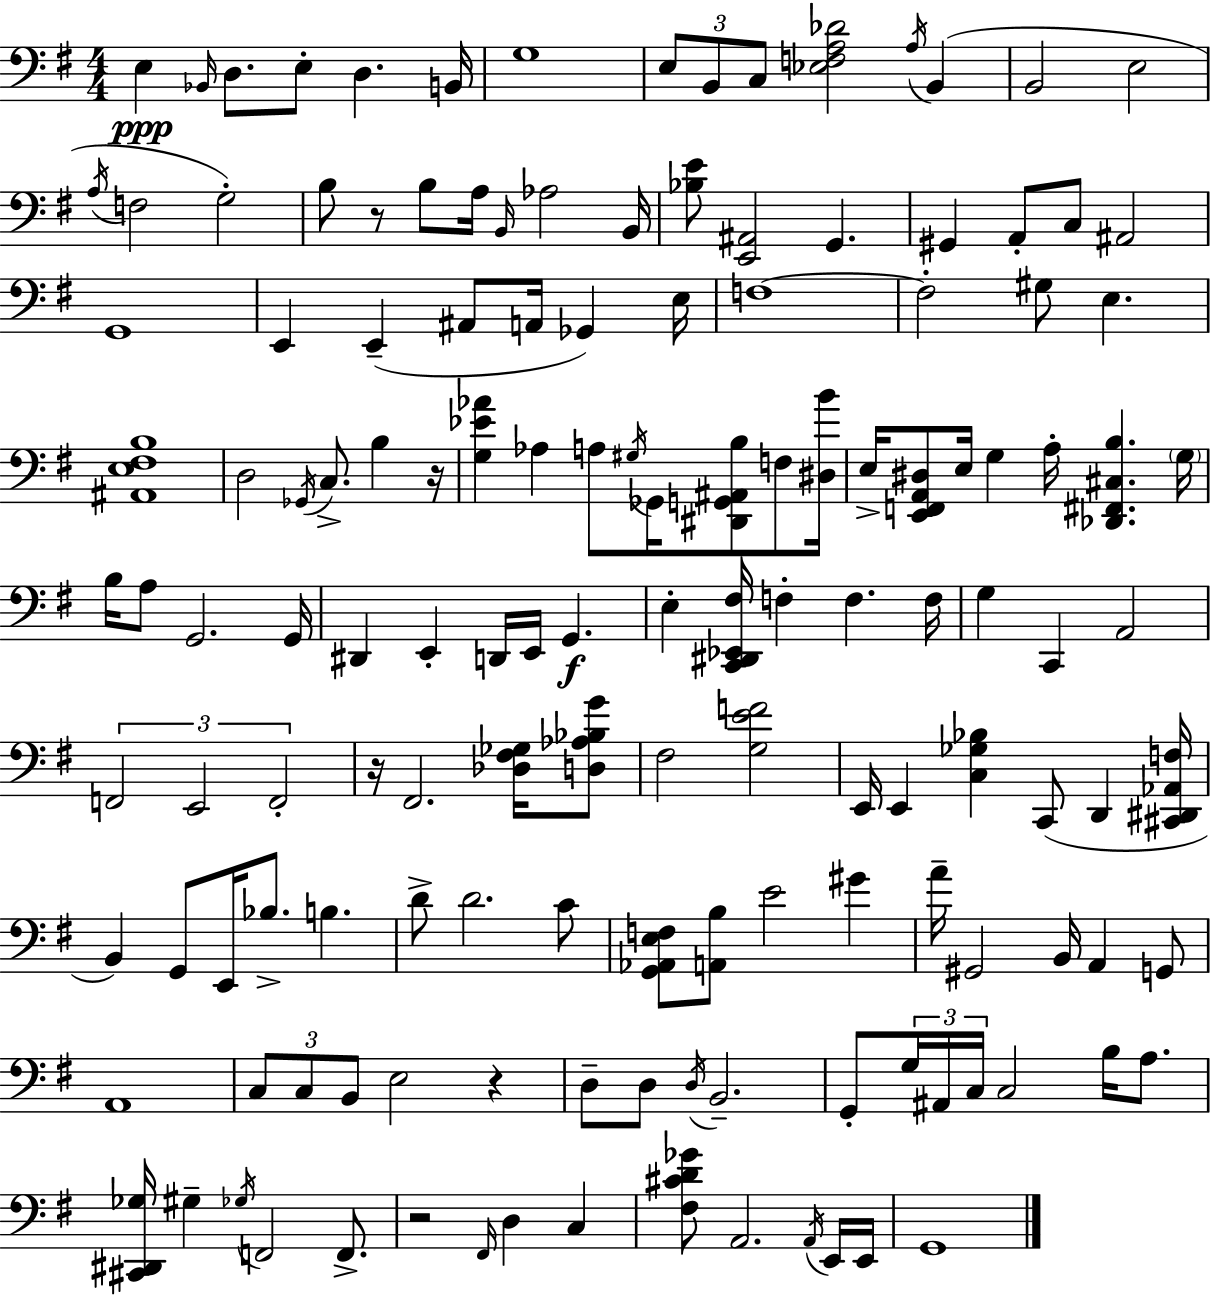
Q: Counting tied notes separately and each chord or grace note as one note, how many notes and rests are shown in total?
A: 145